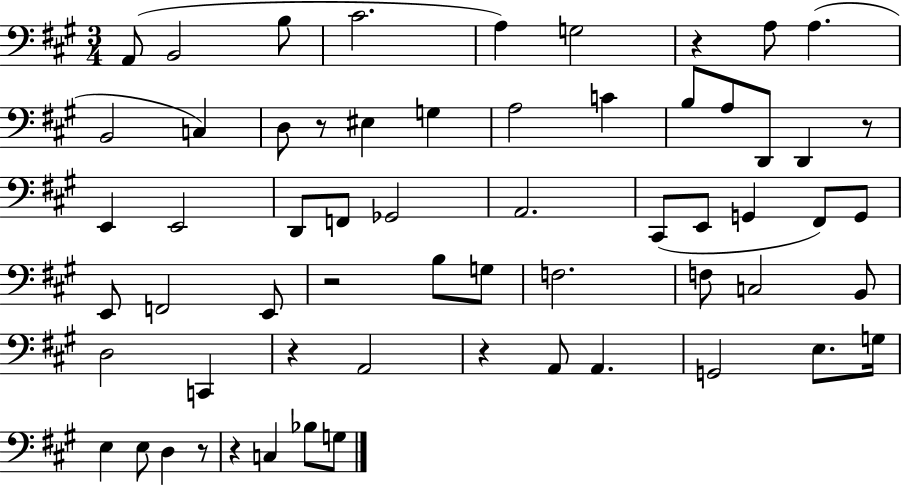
{
  \clef bass
  \numericTimeSignature
  \time 3/4
  \key a \major
  a,8( b,2 b8 | cis'2. | a4) g2 | r4 a8 a4.( | \break b,2 c4) | d8 r8 eis4 g4 | a2 c'4 | b8 a8 d,8 d,4 r8 | \break e,4 e,2 | d,8 f,8 ges,2 | a,2. | cis,8( e,8 g,4 fis,8) g,8 | \break e,8 f,2 e,8 | r2 b8 g8 | f2. | f8 c2 b,8 | \break d2 c,4 | r4 a,2 | r4 a,8 a,4. | g,2 e8. g16 | \break e4 e8 d4 r8 | r4 c4 bes8 g8 | \bar "|."
}